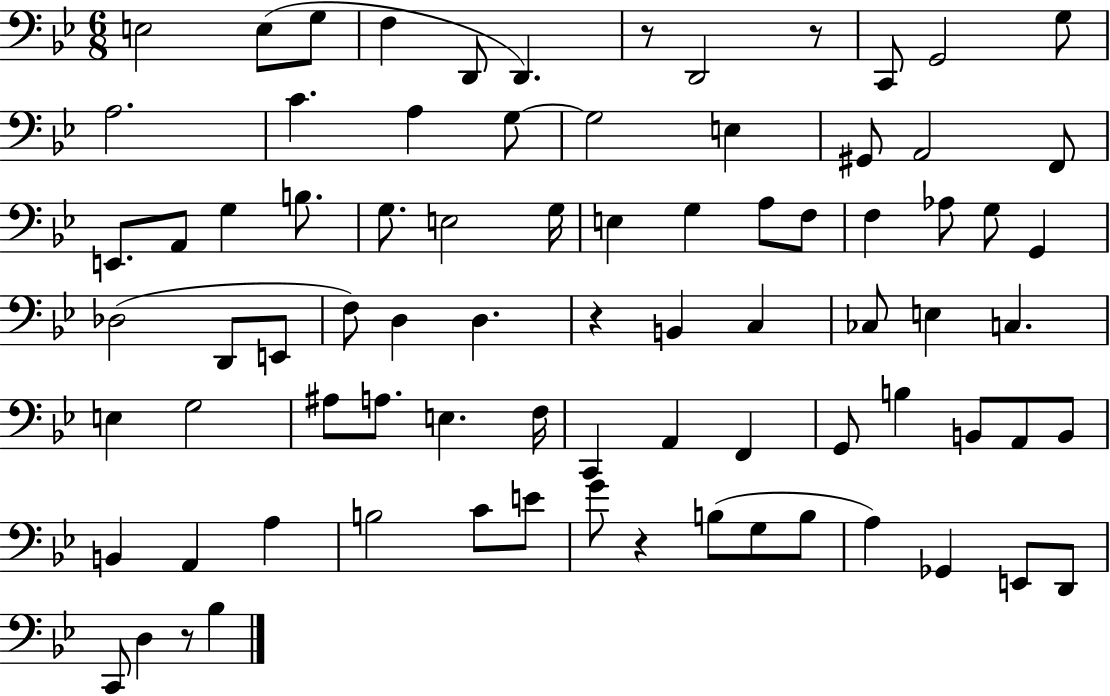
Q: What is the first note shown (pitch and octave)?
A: E3